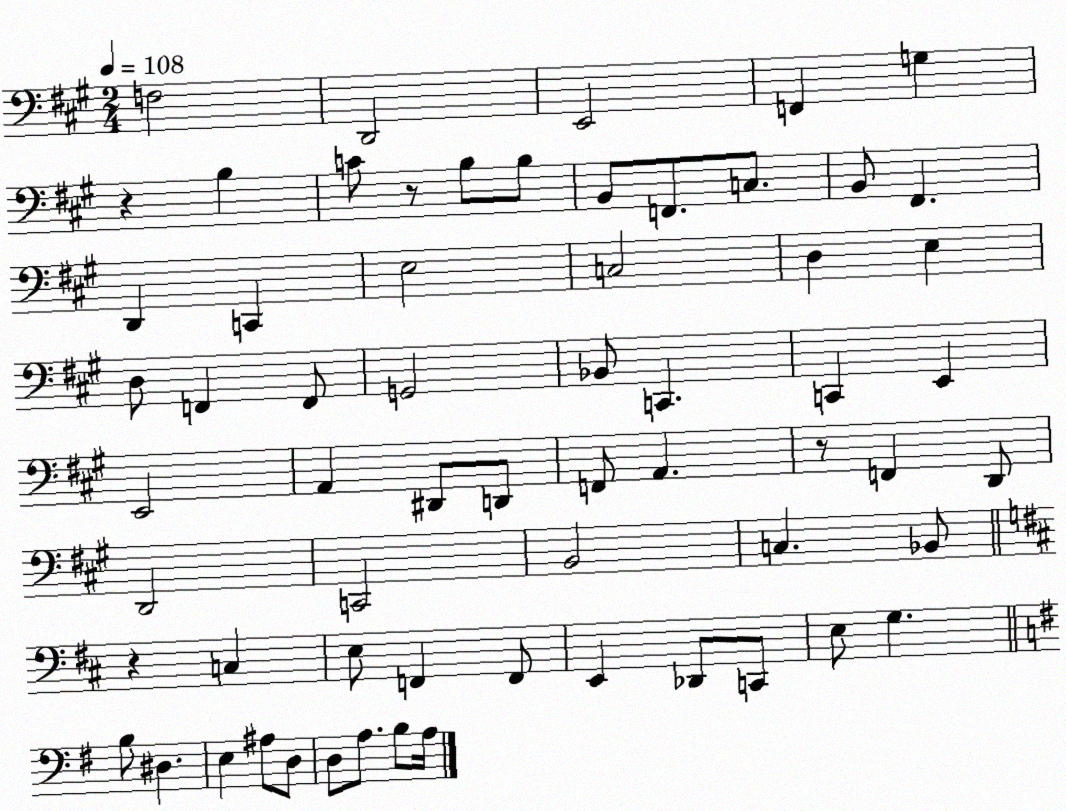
X:1
T:
M:2/4
L:1/8
Q:1/4=108
K:A clef=bass
=F,4 | D,,4 | E,,4 | =F,,2 =G,2 |
z2 B,2 | =C z B, B, | B,, =F,,3/2 =C,3/2 | B,, F,,3 |
D,,2 =C,,2 | E,4 | =C,4 | D,2 E,2 |
D, =F,,2 =F,, | =G,,4 | _B,, =C,,3 | =C,,2 E,,2 |
E,,4 | A,,2 ^D,, =D,, | =F,, A,,3 | z =F,,2 D,, |
D,,4 | =C,,4 | B,,4 | =C,3 _B,, ||
K:D clef=bass
z2 =C,2 | E, =F,,2 =F,, | E,,2 _D,, =C,, | E, G,3 ||
K:G clef=bass
B, ^D,3 | E,2 ^A, D, | D, A,3/2 B, A,/2 |]